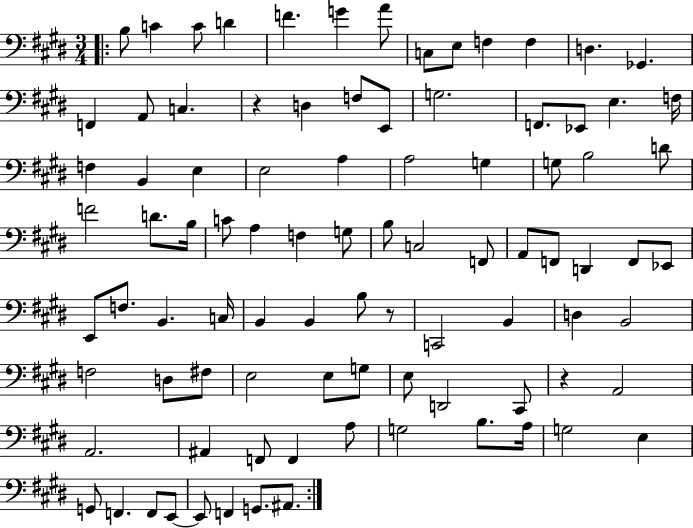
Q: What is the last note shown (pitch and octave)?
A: A#2